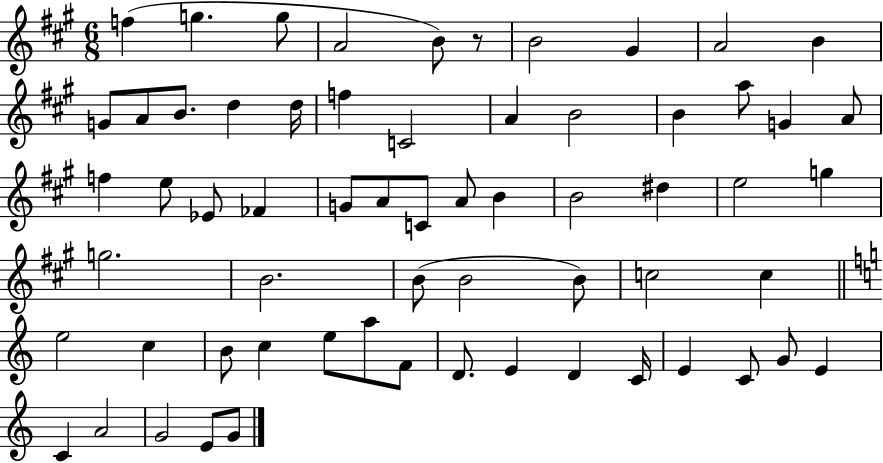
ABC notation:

X:1
T:
M:6/8
L:1/8
K:A
(=f2 =g3 =g | A4 B) z | B4 G2 | A4 B2 |
=G A B3/2 d2 d/2 | =f2 =C4 | A2 B4 | B2 a =G2 A |
=f2 e _E _F2 | =G A =C A B2 | B4 ^d2 | e4 =g2 |
=g6 | B6 | (B B4 B) | =c4 =c2 ||
K:C
e4 c2 | B c2 e a F | D3/2 E2 D2 C/2 | E2 C G E2 |
C2 A4 | G4 E G |]